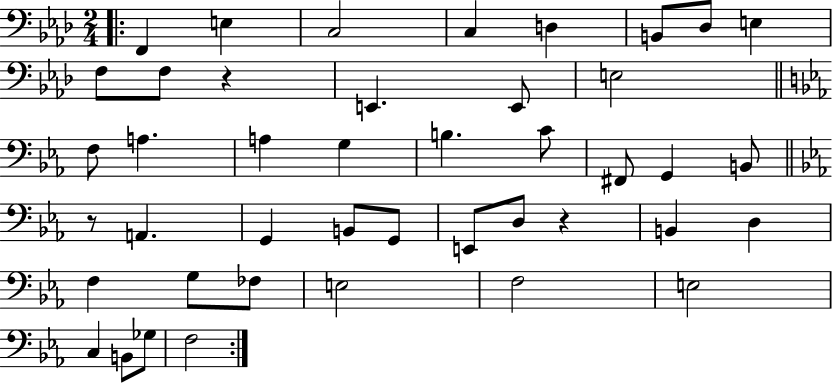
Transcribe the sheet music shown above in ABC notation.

X:1
T:
M:2/4
L:1/8
K:Ab clef=bass
|: F,,2 =E,2 | C,4 | C,2 =D,2 | =B,, D, =E,2 |
F, F, z2 | =E,,3 =E,, | =E,4 ||
K:Cm clef=bass
F, =A,3 | =A,2 G,2 | =B,3 C | ^F,, G,,2 =B,, ||
K:Eb clef=bass
z =A,,3 | G,,2 =B,, G,, | =E,, D, z2 | =B,,2 D,2 |
F,2 G, _F, | =E,4 | F,4 | =E,4 |
C,2 =B,, _G, | F,4 :|